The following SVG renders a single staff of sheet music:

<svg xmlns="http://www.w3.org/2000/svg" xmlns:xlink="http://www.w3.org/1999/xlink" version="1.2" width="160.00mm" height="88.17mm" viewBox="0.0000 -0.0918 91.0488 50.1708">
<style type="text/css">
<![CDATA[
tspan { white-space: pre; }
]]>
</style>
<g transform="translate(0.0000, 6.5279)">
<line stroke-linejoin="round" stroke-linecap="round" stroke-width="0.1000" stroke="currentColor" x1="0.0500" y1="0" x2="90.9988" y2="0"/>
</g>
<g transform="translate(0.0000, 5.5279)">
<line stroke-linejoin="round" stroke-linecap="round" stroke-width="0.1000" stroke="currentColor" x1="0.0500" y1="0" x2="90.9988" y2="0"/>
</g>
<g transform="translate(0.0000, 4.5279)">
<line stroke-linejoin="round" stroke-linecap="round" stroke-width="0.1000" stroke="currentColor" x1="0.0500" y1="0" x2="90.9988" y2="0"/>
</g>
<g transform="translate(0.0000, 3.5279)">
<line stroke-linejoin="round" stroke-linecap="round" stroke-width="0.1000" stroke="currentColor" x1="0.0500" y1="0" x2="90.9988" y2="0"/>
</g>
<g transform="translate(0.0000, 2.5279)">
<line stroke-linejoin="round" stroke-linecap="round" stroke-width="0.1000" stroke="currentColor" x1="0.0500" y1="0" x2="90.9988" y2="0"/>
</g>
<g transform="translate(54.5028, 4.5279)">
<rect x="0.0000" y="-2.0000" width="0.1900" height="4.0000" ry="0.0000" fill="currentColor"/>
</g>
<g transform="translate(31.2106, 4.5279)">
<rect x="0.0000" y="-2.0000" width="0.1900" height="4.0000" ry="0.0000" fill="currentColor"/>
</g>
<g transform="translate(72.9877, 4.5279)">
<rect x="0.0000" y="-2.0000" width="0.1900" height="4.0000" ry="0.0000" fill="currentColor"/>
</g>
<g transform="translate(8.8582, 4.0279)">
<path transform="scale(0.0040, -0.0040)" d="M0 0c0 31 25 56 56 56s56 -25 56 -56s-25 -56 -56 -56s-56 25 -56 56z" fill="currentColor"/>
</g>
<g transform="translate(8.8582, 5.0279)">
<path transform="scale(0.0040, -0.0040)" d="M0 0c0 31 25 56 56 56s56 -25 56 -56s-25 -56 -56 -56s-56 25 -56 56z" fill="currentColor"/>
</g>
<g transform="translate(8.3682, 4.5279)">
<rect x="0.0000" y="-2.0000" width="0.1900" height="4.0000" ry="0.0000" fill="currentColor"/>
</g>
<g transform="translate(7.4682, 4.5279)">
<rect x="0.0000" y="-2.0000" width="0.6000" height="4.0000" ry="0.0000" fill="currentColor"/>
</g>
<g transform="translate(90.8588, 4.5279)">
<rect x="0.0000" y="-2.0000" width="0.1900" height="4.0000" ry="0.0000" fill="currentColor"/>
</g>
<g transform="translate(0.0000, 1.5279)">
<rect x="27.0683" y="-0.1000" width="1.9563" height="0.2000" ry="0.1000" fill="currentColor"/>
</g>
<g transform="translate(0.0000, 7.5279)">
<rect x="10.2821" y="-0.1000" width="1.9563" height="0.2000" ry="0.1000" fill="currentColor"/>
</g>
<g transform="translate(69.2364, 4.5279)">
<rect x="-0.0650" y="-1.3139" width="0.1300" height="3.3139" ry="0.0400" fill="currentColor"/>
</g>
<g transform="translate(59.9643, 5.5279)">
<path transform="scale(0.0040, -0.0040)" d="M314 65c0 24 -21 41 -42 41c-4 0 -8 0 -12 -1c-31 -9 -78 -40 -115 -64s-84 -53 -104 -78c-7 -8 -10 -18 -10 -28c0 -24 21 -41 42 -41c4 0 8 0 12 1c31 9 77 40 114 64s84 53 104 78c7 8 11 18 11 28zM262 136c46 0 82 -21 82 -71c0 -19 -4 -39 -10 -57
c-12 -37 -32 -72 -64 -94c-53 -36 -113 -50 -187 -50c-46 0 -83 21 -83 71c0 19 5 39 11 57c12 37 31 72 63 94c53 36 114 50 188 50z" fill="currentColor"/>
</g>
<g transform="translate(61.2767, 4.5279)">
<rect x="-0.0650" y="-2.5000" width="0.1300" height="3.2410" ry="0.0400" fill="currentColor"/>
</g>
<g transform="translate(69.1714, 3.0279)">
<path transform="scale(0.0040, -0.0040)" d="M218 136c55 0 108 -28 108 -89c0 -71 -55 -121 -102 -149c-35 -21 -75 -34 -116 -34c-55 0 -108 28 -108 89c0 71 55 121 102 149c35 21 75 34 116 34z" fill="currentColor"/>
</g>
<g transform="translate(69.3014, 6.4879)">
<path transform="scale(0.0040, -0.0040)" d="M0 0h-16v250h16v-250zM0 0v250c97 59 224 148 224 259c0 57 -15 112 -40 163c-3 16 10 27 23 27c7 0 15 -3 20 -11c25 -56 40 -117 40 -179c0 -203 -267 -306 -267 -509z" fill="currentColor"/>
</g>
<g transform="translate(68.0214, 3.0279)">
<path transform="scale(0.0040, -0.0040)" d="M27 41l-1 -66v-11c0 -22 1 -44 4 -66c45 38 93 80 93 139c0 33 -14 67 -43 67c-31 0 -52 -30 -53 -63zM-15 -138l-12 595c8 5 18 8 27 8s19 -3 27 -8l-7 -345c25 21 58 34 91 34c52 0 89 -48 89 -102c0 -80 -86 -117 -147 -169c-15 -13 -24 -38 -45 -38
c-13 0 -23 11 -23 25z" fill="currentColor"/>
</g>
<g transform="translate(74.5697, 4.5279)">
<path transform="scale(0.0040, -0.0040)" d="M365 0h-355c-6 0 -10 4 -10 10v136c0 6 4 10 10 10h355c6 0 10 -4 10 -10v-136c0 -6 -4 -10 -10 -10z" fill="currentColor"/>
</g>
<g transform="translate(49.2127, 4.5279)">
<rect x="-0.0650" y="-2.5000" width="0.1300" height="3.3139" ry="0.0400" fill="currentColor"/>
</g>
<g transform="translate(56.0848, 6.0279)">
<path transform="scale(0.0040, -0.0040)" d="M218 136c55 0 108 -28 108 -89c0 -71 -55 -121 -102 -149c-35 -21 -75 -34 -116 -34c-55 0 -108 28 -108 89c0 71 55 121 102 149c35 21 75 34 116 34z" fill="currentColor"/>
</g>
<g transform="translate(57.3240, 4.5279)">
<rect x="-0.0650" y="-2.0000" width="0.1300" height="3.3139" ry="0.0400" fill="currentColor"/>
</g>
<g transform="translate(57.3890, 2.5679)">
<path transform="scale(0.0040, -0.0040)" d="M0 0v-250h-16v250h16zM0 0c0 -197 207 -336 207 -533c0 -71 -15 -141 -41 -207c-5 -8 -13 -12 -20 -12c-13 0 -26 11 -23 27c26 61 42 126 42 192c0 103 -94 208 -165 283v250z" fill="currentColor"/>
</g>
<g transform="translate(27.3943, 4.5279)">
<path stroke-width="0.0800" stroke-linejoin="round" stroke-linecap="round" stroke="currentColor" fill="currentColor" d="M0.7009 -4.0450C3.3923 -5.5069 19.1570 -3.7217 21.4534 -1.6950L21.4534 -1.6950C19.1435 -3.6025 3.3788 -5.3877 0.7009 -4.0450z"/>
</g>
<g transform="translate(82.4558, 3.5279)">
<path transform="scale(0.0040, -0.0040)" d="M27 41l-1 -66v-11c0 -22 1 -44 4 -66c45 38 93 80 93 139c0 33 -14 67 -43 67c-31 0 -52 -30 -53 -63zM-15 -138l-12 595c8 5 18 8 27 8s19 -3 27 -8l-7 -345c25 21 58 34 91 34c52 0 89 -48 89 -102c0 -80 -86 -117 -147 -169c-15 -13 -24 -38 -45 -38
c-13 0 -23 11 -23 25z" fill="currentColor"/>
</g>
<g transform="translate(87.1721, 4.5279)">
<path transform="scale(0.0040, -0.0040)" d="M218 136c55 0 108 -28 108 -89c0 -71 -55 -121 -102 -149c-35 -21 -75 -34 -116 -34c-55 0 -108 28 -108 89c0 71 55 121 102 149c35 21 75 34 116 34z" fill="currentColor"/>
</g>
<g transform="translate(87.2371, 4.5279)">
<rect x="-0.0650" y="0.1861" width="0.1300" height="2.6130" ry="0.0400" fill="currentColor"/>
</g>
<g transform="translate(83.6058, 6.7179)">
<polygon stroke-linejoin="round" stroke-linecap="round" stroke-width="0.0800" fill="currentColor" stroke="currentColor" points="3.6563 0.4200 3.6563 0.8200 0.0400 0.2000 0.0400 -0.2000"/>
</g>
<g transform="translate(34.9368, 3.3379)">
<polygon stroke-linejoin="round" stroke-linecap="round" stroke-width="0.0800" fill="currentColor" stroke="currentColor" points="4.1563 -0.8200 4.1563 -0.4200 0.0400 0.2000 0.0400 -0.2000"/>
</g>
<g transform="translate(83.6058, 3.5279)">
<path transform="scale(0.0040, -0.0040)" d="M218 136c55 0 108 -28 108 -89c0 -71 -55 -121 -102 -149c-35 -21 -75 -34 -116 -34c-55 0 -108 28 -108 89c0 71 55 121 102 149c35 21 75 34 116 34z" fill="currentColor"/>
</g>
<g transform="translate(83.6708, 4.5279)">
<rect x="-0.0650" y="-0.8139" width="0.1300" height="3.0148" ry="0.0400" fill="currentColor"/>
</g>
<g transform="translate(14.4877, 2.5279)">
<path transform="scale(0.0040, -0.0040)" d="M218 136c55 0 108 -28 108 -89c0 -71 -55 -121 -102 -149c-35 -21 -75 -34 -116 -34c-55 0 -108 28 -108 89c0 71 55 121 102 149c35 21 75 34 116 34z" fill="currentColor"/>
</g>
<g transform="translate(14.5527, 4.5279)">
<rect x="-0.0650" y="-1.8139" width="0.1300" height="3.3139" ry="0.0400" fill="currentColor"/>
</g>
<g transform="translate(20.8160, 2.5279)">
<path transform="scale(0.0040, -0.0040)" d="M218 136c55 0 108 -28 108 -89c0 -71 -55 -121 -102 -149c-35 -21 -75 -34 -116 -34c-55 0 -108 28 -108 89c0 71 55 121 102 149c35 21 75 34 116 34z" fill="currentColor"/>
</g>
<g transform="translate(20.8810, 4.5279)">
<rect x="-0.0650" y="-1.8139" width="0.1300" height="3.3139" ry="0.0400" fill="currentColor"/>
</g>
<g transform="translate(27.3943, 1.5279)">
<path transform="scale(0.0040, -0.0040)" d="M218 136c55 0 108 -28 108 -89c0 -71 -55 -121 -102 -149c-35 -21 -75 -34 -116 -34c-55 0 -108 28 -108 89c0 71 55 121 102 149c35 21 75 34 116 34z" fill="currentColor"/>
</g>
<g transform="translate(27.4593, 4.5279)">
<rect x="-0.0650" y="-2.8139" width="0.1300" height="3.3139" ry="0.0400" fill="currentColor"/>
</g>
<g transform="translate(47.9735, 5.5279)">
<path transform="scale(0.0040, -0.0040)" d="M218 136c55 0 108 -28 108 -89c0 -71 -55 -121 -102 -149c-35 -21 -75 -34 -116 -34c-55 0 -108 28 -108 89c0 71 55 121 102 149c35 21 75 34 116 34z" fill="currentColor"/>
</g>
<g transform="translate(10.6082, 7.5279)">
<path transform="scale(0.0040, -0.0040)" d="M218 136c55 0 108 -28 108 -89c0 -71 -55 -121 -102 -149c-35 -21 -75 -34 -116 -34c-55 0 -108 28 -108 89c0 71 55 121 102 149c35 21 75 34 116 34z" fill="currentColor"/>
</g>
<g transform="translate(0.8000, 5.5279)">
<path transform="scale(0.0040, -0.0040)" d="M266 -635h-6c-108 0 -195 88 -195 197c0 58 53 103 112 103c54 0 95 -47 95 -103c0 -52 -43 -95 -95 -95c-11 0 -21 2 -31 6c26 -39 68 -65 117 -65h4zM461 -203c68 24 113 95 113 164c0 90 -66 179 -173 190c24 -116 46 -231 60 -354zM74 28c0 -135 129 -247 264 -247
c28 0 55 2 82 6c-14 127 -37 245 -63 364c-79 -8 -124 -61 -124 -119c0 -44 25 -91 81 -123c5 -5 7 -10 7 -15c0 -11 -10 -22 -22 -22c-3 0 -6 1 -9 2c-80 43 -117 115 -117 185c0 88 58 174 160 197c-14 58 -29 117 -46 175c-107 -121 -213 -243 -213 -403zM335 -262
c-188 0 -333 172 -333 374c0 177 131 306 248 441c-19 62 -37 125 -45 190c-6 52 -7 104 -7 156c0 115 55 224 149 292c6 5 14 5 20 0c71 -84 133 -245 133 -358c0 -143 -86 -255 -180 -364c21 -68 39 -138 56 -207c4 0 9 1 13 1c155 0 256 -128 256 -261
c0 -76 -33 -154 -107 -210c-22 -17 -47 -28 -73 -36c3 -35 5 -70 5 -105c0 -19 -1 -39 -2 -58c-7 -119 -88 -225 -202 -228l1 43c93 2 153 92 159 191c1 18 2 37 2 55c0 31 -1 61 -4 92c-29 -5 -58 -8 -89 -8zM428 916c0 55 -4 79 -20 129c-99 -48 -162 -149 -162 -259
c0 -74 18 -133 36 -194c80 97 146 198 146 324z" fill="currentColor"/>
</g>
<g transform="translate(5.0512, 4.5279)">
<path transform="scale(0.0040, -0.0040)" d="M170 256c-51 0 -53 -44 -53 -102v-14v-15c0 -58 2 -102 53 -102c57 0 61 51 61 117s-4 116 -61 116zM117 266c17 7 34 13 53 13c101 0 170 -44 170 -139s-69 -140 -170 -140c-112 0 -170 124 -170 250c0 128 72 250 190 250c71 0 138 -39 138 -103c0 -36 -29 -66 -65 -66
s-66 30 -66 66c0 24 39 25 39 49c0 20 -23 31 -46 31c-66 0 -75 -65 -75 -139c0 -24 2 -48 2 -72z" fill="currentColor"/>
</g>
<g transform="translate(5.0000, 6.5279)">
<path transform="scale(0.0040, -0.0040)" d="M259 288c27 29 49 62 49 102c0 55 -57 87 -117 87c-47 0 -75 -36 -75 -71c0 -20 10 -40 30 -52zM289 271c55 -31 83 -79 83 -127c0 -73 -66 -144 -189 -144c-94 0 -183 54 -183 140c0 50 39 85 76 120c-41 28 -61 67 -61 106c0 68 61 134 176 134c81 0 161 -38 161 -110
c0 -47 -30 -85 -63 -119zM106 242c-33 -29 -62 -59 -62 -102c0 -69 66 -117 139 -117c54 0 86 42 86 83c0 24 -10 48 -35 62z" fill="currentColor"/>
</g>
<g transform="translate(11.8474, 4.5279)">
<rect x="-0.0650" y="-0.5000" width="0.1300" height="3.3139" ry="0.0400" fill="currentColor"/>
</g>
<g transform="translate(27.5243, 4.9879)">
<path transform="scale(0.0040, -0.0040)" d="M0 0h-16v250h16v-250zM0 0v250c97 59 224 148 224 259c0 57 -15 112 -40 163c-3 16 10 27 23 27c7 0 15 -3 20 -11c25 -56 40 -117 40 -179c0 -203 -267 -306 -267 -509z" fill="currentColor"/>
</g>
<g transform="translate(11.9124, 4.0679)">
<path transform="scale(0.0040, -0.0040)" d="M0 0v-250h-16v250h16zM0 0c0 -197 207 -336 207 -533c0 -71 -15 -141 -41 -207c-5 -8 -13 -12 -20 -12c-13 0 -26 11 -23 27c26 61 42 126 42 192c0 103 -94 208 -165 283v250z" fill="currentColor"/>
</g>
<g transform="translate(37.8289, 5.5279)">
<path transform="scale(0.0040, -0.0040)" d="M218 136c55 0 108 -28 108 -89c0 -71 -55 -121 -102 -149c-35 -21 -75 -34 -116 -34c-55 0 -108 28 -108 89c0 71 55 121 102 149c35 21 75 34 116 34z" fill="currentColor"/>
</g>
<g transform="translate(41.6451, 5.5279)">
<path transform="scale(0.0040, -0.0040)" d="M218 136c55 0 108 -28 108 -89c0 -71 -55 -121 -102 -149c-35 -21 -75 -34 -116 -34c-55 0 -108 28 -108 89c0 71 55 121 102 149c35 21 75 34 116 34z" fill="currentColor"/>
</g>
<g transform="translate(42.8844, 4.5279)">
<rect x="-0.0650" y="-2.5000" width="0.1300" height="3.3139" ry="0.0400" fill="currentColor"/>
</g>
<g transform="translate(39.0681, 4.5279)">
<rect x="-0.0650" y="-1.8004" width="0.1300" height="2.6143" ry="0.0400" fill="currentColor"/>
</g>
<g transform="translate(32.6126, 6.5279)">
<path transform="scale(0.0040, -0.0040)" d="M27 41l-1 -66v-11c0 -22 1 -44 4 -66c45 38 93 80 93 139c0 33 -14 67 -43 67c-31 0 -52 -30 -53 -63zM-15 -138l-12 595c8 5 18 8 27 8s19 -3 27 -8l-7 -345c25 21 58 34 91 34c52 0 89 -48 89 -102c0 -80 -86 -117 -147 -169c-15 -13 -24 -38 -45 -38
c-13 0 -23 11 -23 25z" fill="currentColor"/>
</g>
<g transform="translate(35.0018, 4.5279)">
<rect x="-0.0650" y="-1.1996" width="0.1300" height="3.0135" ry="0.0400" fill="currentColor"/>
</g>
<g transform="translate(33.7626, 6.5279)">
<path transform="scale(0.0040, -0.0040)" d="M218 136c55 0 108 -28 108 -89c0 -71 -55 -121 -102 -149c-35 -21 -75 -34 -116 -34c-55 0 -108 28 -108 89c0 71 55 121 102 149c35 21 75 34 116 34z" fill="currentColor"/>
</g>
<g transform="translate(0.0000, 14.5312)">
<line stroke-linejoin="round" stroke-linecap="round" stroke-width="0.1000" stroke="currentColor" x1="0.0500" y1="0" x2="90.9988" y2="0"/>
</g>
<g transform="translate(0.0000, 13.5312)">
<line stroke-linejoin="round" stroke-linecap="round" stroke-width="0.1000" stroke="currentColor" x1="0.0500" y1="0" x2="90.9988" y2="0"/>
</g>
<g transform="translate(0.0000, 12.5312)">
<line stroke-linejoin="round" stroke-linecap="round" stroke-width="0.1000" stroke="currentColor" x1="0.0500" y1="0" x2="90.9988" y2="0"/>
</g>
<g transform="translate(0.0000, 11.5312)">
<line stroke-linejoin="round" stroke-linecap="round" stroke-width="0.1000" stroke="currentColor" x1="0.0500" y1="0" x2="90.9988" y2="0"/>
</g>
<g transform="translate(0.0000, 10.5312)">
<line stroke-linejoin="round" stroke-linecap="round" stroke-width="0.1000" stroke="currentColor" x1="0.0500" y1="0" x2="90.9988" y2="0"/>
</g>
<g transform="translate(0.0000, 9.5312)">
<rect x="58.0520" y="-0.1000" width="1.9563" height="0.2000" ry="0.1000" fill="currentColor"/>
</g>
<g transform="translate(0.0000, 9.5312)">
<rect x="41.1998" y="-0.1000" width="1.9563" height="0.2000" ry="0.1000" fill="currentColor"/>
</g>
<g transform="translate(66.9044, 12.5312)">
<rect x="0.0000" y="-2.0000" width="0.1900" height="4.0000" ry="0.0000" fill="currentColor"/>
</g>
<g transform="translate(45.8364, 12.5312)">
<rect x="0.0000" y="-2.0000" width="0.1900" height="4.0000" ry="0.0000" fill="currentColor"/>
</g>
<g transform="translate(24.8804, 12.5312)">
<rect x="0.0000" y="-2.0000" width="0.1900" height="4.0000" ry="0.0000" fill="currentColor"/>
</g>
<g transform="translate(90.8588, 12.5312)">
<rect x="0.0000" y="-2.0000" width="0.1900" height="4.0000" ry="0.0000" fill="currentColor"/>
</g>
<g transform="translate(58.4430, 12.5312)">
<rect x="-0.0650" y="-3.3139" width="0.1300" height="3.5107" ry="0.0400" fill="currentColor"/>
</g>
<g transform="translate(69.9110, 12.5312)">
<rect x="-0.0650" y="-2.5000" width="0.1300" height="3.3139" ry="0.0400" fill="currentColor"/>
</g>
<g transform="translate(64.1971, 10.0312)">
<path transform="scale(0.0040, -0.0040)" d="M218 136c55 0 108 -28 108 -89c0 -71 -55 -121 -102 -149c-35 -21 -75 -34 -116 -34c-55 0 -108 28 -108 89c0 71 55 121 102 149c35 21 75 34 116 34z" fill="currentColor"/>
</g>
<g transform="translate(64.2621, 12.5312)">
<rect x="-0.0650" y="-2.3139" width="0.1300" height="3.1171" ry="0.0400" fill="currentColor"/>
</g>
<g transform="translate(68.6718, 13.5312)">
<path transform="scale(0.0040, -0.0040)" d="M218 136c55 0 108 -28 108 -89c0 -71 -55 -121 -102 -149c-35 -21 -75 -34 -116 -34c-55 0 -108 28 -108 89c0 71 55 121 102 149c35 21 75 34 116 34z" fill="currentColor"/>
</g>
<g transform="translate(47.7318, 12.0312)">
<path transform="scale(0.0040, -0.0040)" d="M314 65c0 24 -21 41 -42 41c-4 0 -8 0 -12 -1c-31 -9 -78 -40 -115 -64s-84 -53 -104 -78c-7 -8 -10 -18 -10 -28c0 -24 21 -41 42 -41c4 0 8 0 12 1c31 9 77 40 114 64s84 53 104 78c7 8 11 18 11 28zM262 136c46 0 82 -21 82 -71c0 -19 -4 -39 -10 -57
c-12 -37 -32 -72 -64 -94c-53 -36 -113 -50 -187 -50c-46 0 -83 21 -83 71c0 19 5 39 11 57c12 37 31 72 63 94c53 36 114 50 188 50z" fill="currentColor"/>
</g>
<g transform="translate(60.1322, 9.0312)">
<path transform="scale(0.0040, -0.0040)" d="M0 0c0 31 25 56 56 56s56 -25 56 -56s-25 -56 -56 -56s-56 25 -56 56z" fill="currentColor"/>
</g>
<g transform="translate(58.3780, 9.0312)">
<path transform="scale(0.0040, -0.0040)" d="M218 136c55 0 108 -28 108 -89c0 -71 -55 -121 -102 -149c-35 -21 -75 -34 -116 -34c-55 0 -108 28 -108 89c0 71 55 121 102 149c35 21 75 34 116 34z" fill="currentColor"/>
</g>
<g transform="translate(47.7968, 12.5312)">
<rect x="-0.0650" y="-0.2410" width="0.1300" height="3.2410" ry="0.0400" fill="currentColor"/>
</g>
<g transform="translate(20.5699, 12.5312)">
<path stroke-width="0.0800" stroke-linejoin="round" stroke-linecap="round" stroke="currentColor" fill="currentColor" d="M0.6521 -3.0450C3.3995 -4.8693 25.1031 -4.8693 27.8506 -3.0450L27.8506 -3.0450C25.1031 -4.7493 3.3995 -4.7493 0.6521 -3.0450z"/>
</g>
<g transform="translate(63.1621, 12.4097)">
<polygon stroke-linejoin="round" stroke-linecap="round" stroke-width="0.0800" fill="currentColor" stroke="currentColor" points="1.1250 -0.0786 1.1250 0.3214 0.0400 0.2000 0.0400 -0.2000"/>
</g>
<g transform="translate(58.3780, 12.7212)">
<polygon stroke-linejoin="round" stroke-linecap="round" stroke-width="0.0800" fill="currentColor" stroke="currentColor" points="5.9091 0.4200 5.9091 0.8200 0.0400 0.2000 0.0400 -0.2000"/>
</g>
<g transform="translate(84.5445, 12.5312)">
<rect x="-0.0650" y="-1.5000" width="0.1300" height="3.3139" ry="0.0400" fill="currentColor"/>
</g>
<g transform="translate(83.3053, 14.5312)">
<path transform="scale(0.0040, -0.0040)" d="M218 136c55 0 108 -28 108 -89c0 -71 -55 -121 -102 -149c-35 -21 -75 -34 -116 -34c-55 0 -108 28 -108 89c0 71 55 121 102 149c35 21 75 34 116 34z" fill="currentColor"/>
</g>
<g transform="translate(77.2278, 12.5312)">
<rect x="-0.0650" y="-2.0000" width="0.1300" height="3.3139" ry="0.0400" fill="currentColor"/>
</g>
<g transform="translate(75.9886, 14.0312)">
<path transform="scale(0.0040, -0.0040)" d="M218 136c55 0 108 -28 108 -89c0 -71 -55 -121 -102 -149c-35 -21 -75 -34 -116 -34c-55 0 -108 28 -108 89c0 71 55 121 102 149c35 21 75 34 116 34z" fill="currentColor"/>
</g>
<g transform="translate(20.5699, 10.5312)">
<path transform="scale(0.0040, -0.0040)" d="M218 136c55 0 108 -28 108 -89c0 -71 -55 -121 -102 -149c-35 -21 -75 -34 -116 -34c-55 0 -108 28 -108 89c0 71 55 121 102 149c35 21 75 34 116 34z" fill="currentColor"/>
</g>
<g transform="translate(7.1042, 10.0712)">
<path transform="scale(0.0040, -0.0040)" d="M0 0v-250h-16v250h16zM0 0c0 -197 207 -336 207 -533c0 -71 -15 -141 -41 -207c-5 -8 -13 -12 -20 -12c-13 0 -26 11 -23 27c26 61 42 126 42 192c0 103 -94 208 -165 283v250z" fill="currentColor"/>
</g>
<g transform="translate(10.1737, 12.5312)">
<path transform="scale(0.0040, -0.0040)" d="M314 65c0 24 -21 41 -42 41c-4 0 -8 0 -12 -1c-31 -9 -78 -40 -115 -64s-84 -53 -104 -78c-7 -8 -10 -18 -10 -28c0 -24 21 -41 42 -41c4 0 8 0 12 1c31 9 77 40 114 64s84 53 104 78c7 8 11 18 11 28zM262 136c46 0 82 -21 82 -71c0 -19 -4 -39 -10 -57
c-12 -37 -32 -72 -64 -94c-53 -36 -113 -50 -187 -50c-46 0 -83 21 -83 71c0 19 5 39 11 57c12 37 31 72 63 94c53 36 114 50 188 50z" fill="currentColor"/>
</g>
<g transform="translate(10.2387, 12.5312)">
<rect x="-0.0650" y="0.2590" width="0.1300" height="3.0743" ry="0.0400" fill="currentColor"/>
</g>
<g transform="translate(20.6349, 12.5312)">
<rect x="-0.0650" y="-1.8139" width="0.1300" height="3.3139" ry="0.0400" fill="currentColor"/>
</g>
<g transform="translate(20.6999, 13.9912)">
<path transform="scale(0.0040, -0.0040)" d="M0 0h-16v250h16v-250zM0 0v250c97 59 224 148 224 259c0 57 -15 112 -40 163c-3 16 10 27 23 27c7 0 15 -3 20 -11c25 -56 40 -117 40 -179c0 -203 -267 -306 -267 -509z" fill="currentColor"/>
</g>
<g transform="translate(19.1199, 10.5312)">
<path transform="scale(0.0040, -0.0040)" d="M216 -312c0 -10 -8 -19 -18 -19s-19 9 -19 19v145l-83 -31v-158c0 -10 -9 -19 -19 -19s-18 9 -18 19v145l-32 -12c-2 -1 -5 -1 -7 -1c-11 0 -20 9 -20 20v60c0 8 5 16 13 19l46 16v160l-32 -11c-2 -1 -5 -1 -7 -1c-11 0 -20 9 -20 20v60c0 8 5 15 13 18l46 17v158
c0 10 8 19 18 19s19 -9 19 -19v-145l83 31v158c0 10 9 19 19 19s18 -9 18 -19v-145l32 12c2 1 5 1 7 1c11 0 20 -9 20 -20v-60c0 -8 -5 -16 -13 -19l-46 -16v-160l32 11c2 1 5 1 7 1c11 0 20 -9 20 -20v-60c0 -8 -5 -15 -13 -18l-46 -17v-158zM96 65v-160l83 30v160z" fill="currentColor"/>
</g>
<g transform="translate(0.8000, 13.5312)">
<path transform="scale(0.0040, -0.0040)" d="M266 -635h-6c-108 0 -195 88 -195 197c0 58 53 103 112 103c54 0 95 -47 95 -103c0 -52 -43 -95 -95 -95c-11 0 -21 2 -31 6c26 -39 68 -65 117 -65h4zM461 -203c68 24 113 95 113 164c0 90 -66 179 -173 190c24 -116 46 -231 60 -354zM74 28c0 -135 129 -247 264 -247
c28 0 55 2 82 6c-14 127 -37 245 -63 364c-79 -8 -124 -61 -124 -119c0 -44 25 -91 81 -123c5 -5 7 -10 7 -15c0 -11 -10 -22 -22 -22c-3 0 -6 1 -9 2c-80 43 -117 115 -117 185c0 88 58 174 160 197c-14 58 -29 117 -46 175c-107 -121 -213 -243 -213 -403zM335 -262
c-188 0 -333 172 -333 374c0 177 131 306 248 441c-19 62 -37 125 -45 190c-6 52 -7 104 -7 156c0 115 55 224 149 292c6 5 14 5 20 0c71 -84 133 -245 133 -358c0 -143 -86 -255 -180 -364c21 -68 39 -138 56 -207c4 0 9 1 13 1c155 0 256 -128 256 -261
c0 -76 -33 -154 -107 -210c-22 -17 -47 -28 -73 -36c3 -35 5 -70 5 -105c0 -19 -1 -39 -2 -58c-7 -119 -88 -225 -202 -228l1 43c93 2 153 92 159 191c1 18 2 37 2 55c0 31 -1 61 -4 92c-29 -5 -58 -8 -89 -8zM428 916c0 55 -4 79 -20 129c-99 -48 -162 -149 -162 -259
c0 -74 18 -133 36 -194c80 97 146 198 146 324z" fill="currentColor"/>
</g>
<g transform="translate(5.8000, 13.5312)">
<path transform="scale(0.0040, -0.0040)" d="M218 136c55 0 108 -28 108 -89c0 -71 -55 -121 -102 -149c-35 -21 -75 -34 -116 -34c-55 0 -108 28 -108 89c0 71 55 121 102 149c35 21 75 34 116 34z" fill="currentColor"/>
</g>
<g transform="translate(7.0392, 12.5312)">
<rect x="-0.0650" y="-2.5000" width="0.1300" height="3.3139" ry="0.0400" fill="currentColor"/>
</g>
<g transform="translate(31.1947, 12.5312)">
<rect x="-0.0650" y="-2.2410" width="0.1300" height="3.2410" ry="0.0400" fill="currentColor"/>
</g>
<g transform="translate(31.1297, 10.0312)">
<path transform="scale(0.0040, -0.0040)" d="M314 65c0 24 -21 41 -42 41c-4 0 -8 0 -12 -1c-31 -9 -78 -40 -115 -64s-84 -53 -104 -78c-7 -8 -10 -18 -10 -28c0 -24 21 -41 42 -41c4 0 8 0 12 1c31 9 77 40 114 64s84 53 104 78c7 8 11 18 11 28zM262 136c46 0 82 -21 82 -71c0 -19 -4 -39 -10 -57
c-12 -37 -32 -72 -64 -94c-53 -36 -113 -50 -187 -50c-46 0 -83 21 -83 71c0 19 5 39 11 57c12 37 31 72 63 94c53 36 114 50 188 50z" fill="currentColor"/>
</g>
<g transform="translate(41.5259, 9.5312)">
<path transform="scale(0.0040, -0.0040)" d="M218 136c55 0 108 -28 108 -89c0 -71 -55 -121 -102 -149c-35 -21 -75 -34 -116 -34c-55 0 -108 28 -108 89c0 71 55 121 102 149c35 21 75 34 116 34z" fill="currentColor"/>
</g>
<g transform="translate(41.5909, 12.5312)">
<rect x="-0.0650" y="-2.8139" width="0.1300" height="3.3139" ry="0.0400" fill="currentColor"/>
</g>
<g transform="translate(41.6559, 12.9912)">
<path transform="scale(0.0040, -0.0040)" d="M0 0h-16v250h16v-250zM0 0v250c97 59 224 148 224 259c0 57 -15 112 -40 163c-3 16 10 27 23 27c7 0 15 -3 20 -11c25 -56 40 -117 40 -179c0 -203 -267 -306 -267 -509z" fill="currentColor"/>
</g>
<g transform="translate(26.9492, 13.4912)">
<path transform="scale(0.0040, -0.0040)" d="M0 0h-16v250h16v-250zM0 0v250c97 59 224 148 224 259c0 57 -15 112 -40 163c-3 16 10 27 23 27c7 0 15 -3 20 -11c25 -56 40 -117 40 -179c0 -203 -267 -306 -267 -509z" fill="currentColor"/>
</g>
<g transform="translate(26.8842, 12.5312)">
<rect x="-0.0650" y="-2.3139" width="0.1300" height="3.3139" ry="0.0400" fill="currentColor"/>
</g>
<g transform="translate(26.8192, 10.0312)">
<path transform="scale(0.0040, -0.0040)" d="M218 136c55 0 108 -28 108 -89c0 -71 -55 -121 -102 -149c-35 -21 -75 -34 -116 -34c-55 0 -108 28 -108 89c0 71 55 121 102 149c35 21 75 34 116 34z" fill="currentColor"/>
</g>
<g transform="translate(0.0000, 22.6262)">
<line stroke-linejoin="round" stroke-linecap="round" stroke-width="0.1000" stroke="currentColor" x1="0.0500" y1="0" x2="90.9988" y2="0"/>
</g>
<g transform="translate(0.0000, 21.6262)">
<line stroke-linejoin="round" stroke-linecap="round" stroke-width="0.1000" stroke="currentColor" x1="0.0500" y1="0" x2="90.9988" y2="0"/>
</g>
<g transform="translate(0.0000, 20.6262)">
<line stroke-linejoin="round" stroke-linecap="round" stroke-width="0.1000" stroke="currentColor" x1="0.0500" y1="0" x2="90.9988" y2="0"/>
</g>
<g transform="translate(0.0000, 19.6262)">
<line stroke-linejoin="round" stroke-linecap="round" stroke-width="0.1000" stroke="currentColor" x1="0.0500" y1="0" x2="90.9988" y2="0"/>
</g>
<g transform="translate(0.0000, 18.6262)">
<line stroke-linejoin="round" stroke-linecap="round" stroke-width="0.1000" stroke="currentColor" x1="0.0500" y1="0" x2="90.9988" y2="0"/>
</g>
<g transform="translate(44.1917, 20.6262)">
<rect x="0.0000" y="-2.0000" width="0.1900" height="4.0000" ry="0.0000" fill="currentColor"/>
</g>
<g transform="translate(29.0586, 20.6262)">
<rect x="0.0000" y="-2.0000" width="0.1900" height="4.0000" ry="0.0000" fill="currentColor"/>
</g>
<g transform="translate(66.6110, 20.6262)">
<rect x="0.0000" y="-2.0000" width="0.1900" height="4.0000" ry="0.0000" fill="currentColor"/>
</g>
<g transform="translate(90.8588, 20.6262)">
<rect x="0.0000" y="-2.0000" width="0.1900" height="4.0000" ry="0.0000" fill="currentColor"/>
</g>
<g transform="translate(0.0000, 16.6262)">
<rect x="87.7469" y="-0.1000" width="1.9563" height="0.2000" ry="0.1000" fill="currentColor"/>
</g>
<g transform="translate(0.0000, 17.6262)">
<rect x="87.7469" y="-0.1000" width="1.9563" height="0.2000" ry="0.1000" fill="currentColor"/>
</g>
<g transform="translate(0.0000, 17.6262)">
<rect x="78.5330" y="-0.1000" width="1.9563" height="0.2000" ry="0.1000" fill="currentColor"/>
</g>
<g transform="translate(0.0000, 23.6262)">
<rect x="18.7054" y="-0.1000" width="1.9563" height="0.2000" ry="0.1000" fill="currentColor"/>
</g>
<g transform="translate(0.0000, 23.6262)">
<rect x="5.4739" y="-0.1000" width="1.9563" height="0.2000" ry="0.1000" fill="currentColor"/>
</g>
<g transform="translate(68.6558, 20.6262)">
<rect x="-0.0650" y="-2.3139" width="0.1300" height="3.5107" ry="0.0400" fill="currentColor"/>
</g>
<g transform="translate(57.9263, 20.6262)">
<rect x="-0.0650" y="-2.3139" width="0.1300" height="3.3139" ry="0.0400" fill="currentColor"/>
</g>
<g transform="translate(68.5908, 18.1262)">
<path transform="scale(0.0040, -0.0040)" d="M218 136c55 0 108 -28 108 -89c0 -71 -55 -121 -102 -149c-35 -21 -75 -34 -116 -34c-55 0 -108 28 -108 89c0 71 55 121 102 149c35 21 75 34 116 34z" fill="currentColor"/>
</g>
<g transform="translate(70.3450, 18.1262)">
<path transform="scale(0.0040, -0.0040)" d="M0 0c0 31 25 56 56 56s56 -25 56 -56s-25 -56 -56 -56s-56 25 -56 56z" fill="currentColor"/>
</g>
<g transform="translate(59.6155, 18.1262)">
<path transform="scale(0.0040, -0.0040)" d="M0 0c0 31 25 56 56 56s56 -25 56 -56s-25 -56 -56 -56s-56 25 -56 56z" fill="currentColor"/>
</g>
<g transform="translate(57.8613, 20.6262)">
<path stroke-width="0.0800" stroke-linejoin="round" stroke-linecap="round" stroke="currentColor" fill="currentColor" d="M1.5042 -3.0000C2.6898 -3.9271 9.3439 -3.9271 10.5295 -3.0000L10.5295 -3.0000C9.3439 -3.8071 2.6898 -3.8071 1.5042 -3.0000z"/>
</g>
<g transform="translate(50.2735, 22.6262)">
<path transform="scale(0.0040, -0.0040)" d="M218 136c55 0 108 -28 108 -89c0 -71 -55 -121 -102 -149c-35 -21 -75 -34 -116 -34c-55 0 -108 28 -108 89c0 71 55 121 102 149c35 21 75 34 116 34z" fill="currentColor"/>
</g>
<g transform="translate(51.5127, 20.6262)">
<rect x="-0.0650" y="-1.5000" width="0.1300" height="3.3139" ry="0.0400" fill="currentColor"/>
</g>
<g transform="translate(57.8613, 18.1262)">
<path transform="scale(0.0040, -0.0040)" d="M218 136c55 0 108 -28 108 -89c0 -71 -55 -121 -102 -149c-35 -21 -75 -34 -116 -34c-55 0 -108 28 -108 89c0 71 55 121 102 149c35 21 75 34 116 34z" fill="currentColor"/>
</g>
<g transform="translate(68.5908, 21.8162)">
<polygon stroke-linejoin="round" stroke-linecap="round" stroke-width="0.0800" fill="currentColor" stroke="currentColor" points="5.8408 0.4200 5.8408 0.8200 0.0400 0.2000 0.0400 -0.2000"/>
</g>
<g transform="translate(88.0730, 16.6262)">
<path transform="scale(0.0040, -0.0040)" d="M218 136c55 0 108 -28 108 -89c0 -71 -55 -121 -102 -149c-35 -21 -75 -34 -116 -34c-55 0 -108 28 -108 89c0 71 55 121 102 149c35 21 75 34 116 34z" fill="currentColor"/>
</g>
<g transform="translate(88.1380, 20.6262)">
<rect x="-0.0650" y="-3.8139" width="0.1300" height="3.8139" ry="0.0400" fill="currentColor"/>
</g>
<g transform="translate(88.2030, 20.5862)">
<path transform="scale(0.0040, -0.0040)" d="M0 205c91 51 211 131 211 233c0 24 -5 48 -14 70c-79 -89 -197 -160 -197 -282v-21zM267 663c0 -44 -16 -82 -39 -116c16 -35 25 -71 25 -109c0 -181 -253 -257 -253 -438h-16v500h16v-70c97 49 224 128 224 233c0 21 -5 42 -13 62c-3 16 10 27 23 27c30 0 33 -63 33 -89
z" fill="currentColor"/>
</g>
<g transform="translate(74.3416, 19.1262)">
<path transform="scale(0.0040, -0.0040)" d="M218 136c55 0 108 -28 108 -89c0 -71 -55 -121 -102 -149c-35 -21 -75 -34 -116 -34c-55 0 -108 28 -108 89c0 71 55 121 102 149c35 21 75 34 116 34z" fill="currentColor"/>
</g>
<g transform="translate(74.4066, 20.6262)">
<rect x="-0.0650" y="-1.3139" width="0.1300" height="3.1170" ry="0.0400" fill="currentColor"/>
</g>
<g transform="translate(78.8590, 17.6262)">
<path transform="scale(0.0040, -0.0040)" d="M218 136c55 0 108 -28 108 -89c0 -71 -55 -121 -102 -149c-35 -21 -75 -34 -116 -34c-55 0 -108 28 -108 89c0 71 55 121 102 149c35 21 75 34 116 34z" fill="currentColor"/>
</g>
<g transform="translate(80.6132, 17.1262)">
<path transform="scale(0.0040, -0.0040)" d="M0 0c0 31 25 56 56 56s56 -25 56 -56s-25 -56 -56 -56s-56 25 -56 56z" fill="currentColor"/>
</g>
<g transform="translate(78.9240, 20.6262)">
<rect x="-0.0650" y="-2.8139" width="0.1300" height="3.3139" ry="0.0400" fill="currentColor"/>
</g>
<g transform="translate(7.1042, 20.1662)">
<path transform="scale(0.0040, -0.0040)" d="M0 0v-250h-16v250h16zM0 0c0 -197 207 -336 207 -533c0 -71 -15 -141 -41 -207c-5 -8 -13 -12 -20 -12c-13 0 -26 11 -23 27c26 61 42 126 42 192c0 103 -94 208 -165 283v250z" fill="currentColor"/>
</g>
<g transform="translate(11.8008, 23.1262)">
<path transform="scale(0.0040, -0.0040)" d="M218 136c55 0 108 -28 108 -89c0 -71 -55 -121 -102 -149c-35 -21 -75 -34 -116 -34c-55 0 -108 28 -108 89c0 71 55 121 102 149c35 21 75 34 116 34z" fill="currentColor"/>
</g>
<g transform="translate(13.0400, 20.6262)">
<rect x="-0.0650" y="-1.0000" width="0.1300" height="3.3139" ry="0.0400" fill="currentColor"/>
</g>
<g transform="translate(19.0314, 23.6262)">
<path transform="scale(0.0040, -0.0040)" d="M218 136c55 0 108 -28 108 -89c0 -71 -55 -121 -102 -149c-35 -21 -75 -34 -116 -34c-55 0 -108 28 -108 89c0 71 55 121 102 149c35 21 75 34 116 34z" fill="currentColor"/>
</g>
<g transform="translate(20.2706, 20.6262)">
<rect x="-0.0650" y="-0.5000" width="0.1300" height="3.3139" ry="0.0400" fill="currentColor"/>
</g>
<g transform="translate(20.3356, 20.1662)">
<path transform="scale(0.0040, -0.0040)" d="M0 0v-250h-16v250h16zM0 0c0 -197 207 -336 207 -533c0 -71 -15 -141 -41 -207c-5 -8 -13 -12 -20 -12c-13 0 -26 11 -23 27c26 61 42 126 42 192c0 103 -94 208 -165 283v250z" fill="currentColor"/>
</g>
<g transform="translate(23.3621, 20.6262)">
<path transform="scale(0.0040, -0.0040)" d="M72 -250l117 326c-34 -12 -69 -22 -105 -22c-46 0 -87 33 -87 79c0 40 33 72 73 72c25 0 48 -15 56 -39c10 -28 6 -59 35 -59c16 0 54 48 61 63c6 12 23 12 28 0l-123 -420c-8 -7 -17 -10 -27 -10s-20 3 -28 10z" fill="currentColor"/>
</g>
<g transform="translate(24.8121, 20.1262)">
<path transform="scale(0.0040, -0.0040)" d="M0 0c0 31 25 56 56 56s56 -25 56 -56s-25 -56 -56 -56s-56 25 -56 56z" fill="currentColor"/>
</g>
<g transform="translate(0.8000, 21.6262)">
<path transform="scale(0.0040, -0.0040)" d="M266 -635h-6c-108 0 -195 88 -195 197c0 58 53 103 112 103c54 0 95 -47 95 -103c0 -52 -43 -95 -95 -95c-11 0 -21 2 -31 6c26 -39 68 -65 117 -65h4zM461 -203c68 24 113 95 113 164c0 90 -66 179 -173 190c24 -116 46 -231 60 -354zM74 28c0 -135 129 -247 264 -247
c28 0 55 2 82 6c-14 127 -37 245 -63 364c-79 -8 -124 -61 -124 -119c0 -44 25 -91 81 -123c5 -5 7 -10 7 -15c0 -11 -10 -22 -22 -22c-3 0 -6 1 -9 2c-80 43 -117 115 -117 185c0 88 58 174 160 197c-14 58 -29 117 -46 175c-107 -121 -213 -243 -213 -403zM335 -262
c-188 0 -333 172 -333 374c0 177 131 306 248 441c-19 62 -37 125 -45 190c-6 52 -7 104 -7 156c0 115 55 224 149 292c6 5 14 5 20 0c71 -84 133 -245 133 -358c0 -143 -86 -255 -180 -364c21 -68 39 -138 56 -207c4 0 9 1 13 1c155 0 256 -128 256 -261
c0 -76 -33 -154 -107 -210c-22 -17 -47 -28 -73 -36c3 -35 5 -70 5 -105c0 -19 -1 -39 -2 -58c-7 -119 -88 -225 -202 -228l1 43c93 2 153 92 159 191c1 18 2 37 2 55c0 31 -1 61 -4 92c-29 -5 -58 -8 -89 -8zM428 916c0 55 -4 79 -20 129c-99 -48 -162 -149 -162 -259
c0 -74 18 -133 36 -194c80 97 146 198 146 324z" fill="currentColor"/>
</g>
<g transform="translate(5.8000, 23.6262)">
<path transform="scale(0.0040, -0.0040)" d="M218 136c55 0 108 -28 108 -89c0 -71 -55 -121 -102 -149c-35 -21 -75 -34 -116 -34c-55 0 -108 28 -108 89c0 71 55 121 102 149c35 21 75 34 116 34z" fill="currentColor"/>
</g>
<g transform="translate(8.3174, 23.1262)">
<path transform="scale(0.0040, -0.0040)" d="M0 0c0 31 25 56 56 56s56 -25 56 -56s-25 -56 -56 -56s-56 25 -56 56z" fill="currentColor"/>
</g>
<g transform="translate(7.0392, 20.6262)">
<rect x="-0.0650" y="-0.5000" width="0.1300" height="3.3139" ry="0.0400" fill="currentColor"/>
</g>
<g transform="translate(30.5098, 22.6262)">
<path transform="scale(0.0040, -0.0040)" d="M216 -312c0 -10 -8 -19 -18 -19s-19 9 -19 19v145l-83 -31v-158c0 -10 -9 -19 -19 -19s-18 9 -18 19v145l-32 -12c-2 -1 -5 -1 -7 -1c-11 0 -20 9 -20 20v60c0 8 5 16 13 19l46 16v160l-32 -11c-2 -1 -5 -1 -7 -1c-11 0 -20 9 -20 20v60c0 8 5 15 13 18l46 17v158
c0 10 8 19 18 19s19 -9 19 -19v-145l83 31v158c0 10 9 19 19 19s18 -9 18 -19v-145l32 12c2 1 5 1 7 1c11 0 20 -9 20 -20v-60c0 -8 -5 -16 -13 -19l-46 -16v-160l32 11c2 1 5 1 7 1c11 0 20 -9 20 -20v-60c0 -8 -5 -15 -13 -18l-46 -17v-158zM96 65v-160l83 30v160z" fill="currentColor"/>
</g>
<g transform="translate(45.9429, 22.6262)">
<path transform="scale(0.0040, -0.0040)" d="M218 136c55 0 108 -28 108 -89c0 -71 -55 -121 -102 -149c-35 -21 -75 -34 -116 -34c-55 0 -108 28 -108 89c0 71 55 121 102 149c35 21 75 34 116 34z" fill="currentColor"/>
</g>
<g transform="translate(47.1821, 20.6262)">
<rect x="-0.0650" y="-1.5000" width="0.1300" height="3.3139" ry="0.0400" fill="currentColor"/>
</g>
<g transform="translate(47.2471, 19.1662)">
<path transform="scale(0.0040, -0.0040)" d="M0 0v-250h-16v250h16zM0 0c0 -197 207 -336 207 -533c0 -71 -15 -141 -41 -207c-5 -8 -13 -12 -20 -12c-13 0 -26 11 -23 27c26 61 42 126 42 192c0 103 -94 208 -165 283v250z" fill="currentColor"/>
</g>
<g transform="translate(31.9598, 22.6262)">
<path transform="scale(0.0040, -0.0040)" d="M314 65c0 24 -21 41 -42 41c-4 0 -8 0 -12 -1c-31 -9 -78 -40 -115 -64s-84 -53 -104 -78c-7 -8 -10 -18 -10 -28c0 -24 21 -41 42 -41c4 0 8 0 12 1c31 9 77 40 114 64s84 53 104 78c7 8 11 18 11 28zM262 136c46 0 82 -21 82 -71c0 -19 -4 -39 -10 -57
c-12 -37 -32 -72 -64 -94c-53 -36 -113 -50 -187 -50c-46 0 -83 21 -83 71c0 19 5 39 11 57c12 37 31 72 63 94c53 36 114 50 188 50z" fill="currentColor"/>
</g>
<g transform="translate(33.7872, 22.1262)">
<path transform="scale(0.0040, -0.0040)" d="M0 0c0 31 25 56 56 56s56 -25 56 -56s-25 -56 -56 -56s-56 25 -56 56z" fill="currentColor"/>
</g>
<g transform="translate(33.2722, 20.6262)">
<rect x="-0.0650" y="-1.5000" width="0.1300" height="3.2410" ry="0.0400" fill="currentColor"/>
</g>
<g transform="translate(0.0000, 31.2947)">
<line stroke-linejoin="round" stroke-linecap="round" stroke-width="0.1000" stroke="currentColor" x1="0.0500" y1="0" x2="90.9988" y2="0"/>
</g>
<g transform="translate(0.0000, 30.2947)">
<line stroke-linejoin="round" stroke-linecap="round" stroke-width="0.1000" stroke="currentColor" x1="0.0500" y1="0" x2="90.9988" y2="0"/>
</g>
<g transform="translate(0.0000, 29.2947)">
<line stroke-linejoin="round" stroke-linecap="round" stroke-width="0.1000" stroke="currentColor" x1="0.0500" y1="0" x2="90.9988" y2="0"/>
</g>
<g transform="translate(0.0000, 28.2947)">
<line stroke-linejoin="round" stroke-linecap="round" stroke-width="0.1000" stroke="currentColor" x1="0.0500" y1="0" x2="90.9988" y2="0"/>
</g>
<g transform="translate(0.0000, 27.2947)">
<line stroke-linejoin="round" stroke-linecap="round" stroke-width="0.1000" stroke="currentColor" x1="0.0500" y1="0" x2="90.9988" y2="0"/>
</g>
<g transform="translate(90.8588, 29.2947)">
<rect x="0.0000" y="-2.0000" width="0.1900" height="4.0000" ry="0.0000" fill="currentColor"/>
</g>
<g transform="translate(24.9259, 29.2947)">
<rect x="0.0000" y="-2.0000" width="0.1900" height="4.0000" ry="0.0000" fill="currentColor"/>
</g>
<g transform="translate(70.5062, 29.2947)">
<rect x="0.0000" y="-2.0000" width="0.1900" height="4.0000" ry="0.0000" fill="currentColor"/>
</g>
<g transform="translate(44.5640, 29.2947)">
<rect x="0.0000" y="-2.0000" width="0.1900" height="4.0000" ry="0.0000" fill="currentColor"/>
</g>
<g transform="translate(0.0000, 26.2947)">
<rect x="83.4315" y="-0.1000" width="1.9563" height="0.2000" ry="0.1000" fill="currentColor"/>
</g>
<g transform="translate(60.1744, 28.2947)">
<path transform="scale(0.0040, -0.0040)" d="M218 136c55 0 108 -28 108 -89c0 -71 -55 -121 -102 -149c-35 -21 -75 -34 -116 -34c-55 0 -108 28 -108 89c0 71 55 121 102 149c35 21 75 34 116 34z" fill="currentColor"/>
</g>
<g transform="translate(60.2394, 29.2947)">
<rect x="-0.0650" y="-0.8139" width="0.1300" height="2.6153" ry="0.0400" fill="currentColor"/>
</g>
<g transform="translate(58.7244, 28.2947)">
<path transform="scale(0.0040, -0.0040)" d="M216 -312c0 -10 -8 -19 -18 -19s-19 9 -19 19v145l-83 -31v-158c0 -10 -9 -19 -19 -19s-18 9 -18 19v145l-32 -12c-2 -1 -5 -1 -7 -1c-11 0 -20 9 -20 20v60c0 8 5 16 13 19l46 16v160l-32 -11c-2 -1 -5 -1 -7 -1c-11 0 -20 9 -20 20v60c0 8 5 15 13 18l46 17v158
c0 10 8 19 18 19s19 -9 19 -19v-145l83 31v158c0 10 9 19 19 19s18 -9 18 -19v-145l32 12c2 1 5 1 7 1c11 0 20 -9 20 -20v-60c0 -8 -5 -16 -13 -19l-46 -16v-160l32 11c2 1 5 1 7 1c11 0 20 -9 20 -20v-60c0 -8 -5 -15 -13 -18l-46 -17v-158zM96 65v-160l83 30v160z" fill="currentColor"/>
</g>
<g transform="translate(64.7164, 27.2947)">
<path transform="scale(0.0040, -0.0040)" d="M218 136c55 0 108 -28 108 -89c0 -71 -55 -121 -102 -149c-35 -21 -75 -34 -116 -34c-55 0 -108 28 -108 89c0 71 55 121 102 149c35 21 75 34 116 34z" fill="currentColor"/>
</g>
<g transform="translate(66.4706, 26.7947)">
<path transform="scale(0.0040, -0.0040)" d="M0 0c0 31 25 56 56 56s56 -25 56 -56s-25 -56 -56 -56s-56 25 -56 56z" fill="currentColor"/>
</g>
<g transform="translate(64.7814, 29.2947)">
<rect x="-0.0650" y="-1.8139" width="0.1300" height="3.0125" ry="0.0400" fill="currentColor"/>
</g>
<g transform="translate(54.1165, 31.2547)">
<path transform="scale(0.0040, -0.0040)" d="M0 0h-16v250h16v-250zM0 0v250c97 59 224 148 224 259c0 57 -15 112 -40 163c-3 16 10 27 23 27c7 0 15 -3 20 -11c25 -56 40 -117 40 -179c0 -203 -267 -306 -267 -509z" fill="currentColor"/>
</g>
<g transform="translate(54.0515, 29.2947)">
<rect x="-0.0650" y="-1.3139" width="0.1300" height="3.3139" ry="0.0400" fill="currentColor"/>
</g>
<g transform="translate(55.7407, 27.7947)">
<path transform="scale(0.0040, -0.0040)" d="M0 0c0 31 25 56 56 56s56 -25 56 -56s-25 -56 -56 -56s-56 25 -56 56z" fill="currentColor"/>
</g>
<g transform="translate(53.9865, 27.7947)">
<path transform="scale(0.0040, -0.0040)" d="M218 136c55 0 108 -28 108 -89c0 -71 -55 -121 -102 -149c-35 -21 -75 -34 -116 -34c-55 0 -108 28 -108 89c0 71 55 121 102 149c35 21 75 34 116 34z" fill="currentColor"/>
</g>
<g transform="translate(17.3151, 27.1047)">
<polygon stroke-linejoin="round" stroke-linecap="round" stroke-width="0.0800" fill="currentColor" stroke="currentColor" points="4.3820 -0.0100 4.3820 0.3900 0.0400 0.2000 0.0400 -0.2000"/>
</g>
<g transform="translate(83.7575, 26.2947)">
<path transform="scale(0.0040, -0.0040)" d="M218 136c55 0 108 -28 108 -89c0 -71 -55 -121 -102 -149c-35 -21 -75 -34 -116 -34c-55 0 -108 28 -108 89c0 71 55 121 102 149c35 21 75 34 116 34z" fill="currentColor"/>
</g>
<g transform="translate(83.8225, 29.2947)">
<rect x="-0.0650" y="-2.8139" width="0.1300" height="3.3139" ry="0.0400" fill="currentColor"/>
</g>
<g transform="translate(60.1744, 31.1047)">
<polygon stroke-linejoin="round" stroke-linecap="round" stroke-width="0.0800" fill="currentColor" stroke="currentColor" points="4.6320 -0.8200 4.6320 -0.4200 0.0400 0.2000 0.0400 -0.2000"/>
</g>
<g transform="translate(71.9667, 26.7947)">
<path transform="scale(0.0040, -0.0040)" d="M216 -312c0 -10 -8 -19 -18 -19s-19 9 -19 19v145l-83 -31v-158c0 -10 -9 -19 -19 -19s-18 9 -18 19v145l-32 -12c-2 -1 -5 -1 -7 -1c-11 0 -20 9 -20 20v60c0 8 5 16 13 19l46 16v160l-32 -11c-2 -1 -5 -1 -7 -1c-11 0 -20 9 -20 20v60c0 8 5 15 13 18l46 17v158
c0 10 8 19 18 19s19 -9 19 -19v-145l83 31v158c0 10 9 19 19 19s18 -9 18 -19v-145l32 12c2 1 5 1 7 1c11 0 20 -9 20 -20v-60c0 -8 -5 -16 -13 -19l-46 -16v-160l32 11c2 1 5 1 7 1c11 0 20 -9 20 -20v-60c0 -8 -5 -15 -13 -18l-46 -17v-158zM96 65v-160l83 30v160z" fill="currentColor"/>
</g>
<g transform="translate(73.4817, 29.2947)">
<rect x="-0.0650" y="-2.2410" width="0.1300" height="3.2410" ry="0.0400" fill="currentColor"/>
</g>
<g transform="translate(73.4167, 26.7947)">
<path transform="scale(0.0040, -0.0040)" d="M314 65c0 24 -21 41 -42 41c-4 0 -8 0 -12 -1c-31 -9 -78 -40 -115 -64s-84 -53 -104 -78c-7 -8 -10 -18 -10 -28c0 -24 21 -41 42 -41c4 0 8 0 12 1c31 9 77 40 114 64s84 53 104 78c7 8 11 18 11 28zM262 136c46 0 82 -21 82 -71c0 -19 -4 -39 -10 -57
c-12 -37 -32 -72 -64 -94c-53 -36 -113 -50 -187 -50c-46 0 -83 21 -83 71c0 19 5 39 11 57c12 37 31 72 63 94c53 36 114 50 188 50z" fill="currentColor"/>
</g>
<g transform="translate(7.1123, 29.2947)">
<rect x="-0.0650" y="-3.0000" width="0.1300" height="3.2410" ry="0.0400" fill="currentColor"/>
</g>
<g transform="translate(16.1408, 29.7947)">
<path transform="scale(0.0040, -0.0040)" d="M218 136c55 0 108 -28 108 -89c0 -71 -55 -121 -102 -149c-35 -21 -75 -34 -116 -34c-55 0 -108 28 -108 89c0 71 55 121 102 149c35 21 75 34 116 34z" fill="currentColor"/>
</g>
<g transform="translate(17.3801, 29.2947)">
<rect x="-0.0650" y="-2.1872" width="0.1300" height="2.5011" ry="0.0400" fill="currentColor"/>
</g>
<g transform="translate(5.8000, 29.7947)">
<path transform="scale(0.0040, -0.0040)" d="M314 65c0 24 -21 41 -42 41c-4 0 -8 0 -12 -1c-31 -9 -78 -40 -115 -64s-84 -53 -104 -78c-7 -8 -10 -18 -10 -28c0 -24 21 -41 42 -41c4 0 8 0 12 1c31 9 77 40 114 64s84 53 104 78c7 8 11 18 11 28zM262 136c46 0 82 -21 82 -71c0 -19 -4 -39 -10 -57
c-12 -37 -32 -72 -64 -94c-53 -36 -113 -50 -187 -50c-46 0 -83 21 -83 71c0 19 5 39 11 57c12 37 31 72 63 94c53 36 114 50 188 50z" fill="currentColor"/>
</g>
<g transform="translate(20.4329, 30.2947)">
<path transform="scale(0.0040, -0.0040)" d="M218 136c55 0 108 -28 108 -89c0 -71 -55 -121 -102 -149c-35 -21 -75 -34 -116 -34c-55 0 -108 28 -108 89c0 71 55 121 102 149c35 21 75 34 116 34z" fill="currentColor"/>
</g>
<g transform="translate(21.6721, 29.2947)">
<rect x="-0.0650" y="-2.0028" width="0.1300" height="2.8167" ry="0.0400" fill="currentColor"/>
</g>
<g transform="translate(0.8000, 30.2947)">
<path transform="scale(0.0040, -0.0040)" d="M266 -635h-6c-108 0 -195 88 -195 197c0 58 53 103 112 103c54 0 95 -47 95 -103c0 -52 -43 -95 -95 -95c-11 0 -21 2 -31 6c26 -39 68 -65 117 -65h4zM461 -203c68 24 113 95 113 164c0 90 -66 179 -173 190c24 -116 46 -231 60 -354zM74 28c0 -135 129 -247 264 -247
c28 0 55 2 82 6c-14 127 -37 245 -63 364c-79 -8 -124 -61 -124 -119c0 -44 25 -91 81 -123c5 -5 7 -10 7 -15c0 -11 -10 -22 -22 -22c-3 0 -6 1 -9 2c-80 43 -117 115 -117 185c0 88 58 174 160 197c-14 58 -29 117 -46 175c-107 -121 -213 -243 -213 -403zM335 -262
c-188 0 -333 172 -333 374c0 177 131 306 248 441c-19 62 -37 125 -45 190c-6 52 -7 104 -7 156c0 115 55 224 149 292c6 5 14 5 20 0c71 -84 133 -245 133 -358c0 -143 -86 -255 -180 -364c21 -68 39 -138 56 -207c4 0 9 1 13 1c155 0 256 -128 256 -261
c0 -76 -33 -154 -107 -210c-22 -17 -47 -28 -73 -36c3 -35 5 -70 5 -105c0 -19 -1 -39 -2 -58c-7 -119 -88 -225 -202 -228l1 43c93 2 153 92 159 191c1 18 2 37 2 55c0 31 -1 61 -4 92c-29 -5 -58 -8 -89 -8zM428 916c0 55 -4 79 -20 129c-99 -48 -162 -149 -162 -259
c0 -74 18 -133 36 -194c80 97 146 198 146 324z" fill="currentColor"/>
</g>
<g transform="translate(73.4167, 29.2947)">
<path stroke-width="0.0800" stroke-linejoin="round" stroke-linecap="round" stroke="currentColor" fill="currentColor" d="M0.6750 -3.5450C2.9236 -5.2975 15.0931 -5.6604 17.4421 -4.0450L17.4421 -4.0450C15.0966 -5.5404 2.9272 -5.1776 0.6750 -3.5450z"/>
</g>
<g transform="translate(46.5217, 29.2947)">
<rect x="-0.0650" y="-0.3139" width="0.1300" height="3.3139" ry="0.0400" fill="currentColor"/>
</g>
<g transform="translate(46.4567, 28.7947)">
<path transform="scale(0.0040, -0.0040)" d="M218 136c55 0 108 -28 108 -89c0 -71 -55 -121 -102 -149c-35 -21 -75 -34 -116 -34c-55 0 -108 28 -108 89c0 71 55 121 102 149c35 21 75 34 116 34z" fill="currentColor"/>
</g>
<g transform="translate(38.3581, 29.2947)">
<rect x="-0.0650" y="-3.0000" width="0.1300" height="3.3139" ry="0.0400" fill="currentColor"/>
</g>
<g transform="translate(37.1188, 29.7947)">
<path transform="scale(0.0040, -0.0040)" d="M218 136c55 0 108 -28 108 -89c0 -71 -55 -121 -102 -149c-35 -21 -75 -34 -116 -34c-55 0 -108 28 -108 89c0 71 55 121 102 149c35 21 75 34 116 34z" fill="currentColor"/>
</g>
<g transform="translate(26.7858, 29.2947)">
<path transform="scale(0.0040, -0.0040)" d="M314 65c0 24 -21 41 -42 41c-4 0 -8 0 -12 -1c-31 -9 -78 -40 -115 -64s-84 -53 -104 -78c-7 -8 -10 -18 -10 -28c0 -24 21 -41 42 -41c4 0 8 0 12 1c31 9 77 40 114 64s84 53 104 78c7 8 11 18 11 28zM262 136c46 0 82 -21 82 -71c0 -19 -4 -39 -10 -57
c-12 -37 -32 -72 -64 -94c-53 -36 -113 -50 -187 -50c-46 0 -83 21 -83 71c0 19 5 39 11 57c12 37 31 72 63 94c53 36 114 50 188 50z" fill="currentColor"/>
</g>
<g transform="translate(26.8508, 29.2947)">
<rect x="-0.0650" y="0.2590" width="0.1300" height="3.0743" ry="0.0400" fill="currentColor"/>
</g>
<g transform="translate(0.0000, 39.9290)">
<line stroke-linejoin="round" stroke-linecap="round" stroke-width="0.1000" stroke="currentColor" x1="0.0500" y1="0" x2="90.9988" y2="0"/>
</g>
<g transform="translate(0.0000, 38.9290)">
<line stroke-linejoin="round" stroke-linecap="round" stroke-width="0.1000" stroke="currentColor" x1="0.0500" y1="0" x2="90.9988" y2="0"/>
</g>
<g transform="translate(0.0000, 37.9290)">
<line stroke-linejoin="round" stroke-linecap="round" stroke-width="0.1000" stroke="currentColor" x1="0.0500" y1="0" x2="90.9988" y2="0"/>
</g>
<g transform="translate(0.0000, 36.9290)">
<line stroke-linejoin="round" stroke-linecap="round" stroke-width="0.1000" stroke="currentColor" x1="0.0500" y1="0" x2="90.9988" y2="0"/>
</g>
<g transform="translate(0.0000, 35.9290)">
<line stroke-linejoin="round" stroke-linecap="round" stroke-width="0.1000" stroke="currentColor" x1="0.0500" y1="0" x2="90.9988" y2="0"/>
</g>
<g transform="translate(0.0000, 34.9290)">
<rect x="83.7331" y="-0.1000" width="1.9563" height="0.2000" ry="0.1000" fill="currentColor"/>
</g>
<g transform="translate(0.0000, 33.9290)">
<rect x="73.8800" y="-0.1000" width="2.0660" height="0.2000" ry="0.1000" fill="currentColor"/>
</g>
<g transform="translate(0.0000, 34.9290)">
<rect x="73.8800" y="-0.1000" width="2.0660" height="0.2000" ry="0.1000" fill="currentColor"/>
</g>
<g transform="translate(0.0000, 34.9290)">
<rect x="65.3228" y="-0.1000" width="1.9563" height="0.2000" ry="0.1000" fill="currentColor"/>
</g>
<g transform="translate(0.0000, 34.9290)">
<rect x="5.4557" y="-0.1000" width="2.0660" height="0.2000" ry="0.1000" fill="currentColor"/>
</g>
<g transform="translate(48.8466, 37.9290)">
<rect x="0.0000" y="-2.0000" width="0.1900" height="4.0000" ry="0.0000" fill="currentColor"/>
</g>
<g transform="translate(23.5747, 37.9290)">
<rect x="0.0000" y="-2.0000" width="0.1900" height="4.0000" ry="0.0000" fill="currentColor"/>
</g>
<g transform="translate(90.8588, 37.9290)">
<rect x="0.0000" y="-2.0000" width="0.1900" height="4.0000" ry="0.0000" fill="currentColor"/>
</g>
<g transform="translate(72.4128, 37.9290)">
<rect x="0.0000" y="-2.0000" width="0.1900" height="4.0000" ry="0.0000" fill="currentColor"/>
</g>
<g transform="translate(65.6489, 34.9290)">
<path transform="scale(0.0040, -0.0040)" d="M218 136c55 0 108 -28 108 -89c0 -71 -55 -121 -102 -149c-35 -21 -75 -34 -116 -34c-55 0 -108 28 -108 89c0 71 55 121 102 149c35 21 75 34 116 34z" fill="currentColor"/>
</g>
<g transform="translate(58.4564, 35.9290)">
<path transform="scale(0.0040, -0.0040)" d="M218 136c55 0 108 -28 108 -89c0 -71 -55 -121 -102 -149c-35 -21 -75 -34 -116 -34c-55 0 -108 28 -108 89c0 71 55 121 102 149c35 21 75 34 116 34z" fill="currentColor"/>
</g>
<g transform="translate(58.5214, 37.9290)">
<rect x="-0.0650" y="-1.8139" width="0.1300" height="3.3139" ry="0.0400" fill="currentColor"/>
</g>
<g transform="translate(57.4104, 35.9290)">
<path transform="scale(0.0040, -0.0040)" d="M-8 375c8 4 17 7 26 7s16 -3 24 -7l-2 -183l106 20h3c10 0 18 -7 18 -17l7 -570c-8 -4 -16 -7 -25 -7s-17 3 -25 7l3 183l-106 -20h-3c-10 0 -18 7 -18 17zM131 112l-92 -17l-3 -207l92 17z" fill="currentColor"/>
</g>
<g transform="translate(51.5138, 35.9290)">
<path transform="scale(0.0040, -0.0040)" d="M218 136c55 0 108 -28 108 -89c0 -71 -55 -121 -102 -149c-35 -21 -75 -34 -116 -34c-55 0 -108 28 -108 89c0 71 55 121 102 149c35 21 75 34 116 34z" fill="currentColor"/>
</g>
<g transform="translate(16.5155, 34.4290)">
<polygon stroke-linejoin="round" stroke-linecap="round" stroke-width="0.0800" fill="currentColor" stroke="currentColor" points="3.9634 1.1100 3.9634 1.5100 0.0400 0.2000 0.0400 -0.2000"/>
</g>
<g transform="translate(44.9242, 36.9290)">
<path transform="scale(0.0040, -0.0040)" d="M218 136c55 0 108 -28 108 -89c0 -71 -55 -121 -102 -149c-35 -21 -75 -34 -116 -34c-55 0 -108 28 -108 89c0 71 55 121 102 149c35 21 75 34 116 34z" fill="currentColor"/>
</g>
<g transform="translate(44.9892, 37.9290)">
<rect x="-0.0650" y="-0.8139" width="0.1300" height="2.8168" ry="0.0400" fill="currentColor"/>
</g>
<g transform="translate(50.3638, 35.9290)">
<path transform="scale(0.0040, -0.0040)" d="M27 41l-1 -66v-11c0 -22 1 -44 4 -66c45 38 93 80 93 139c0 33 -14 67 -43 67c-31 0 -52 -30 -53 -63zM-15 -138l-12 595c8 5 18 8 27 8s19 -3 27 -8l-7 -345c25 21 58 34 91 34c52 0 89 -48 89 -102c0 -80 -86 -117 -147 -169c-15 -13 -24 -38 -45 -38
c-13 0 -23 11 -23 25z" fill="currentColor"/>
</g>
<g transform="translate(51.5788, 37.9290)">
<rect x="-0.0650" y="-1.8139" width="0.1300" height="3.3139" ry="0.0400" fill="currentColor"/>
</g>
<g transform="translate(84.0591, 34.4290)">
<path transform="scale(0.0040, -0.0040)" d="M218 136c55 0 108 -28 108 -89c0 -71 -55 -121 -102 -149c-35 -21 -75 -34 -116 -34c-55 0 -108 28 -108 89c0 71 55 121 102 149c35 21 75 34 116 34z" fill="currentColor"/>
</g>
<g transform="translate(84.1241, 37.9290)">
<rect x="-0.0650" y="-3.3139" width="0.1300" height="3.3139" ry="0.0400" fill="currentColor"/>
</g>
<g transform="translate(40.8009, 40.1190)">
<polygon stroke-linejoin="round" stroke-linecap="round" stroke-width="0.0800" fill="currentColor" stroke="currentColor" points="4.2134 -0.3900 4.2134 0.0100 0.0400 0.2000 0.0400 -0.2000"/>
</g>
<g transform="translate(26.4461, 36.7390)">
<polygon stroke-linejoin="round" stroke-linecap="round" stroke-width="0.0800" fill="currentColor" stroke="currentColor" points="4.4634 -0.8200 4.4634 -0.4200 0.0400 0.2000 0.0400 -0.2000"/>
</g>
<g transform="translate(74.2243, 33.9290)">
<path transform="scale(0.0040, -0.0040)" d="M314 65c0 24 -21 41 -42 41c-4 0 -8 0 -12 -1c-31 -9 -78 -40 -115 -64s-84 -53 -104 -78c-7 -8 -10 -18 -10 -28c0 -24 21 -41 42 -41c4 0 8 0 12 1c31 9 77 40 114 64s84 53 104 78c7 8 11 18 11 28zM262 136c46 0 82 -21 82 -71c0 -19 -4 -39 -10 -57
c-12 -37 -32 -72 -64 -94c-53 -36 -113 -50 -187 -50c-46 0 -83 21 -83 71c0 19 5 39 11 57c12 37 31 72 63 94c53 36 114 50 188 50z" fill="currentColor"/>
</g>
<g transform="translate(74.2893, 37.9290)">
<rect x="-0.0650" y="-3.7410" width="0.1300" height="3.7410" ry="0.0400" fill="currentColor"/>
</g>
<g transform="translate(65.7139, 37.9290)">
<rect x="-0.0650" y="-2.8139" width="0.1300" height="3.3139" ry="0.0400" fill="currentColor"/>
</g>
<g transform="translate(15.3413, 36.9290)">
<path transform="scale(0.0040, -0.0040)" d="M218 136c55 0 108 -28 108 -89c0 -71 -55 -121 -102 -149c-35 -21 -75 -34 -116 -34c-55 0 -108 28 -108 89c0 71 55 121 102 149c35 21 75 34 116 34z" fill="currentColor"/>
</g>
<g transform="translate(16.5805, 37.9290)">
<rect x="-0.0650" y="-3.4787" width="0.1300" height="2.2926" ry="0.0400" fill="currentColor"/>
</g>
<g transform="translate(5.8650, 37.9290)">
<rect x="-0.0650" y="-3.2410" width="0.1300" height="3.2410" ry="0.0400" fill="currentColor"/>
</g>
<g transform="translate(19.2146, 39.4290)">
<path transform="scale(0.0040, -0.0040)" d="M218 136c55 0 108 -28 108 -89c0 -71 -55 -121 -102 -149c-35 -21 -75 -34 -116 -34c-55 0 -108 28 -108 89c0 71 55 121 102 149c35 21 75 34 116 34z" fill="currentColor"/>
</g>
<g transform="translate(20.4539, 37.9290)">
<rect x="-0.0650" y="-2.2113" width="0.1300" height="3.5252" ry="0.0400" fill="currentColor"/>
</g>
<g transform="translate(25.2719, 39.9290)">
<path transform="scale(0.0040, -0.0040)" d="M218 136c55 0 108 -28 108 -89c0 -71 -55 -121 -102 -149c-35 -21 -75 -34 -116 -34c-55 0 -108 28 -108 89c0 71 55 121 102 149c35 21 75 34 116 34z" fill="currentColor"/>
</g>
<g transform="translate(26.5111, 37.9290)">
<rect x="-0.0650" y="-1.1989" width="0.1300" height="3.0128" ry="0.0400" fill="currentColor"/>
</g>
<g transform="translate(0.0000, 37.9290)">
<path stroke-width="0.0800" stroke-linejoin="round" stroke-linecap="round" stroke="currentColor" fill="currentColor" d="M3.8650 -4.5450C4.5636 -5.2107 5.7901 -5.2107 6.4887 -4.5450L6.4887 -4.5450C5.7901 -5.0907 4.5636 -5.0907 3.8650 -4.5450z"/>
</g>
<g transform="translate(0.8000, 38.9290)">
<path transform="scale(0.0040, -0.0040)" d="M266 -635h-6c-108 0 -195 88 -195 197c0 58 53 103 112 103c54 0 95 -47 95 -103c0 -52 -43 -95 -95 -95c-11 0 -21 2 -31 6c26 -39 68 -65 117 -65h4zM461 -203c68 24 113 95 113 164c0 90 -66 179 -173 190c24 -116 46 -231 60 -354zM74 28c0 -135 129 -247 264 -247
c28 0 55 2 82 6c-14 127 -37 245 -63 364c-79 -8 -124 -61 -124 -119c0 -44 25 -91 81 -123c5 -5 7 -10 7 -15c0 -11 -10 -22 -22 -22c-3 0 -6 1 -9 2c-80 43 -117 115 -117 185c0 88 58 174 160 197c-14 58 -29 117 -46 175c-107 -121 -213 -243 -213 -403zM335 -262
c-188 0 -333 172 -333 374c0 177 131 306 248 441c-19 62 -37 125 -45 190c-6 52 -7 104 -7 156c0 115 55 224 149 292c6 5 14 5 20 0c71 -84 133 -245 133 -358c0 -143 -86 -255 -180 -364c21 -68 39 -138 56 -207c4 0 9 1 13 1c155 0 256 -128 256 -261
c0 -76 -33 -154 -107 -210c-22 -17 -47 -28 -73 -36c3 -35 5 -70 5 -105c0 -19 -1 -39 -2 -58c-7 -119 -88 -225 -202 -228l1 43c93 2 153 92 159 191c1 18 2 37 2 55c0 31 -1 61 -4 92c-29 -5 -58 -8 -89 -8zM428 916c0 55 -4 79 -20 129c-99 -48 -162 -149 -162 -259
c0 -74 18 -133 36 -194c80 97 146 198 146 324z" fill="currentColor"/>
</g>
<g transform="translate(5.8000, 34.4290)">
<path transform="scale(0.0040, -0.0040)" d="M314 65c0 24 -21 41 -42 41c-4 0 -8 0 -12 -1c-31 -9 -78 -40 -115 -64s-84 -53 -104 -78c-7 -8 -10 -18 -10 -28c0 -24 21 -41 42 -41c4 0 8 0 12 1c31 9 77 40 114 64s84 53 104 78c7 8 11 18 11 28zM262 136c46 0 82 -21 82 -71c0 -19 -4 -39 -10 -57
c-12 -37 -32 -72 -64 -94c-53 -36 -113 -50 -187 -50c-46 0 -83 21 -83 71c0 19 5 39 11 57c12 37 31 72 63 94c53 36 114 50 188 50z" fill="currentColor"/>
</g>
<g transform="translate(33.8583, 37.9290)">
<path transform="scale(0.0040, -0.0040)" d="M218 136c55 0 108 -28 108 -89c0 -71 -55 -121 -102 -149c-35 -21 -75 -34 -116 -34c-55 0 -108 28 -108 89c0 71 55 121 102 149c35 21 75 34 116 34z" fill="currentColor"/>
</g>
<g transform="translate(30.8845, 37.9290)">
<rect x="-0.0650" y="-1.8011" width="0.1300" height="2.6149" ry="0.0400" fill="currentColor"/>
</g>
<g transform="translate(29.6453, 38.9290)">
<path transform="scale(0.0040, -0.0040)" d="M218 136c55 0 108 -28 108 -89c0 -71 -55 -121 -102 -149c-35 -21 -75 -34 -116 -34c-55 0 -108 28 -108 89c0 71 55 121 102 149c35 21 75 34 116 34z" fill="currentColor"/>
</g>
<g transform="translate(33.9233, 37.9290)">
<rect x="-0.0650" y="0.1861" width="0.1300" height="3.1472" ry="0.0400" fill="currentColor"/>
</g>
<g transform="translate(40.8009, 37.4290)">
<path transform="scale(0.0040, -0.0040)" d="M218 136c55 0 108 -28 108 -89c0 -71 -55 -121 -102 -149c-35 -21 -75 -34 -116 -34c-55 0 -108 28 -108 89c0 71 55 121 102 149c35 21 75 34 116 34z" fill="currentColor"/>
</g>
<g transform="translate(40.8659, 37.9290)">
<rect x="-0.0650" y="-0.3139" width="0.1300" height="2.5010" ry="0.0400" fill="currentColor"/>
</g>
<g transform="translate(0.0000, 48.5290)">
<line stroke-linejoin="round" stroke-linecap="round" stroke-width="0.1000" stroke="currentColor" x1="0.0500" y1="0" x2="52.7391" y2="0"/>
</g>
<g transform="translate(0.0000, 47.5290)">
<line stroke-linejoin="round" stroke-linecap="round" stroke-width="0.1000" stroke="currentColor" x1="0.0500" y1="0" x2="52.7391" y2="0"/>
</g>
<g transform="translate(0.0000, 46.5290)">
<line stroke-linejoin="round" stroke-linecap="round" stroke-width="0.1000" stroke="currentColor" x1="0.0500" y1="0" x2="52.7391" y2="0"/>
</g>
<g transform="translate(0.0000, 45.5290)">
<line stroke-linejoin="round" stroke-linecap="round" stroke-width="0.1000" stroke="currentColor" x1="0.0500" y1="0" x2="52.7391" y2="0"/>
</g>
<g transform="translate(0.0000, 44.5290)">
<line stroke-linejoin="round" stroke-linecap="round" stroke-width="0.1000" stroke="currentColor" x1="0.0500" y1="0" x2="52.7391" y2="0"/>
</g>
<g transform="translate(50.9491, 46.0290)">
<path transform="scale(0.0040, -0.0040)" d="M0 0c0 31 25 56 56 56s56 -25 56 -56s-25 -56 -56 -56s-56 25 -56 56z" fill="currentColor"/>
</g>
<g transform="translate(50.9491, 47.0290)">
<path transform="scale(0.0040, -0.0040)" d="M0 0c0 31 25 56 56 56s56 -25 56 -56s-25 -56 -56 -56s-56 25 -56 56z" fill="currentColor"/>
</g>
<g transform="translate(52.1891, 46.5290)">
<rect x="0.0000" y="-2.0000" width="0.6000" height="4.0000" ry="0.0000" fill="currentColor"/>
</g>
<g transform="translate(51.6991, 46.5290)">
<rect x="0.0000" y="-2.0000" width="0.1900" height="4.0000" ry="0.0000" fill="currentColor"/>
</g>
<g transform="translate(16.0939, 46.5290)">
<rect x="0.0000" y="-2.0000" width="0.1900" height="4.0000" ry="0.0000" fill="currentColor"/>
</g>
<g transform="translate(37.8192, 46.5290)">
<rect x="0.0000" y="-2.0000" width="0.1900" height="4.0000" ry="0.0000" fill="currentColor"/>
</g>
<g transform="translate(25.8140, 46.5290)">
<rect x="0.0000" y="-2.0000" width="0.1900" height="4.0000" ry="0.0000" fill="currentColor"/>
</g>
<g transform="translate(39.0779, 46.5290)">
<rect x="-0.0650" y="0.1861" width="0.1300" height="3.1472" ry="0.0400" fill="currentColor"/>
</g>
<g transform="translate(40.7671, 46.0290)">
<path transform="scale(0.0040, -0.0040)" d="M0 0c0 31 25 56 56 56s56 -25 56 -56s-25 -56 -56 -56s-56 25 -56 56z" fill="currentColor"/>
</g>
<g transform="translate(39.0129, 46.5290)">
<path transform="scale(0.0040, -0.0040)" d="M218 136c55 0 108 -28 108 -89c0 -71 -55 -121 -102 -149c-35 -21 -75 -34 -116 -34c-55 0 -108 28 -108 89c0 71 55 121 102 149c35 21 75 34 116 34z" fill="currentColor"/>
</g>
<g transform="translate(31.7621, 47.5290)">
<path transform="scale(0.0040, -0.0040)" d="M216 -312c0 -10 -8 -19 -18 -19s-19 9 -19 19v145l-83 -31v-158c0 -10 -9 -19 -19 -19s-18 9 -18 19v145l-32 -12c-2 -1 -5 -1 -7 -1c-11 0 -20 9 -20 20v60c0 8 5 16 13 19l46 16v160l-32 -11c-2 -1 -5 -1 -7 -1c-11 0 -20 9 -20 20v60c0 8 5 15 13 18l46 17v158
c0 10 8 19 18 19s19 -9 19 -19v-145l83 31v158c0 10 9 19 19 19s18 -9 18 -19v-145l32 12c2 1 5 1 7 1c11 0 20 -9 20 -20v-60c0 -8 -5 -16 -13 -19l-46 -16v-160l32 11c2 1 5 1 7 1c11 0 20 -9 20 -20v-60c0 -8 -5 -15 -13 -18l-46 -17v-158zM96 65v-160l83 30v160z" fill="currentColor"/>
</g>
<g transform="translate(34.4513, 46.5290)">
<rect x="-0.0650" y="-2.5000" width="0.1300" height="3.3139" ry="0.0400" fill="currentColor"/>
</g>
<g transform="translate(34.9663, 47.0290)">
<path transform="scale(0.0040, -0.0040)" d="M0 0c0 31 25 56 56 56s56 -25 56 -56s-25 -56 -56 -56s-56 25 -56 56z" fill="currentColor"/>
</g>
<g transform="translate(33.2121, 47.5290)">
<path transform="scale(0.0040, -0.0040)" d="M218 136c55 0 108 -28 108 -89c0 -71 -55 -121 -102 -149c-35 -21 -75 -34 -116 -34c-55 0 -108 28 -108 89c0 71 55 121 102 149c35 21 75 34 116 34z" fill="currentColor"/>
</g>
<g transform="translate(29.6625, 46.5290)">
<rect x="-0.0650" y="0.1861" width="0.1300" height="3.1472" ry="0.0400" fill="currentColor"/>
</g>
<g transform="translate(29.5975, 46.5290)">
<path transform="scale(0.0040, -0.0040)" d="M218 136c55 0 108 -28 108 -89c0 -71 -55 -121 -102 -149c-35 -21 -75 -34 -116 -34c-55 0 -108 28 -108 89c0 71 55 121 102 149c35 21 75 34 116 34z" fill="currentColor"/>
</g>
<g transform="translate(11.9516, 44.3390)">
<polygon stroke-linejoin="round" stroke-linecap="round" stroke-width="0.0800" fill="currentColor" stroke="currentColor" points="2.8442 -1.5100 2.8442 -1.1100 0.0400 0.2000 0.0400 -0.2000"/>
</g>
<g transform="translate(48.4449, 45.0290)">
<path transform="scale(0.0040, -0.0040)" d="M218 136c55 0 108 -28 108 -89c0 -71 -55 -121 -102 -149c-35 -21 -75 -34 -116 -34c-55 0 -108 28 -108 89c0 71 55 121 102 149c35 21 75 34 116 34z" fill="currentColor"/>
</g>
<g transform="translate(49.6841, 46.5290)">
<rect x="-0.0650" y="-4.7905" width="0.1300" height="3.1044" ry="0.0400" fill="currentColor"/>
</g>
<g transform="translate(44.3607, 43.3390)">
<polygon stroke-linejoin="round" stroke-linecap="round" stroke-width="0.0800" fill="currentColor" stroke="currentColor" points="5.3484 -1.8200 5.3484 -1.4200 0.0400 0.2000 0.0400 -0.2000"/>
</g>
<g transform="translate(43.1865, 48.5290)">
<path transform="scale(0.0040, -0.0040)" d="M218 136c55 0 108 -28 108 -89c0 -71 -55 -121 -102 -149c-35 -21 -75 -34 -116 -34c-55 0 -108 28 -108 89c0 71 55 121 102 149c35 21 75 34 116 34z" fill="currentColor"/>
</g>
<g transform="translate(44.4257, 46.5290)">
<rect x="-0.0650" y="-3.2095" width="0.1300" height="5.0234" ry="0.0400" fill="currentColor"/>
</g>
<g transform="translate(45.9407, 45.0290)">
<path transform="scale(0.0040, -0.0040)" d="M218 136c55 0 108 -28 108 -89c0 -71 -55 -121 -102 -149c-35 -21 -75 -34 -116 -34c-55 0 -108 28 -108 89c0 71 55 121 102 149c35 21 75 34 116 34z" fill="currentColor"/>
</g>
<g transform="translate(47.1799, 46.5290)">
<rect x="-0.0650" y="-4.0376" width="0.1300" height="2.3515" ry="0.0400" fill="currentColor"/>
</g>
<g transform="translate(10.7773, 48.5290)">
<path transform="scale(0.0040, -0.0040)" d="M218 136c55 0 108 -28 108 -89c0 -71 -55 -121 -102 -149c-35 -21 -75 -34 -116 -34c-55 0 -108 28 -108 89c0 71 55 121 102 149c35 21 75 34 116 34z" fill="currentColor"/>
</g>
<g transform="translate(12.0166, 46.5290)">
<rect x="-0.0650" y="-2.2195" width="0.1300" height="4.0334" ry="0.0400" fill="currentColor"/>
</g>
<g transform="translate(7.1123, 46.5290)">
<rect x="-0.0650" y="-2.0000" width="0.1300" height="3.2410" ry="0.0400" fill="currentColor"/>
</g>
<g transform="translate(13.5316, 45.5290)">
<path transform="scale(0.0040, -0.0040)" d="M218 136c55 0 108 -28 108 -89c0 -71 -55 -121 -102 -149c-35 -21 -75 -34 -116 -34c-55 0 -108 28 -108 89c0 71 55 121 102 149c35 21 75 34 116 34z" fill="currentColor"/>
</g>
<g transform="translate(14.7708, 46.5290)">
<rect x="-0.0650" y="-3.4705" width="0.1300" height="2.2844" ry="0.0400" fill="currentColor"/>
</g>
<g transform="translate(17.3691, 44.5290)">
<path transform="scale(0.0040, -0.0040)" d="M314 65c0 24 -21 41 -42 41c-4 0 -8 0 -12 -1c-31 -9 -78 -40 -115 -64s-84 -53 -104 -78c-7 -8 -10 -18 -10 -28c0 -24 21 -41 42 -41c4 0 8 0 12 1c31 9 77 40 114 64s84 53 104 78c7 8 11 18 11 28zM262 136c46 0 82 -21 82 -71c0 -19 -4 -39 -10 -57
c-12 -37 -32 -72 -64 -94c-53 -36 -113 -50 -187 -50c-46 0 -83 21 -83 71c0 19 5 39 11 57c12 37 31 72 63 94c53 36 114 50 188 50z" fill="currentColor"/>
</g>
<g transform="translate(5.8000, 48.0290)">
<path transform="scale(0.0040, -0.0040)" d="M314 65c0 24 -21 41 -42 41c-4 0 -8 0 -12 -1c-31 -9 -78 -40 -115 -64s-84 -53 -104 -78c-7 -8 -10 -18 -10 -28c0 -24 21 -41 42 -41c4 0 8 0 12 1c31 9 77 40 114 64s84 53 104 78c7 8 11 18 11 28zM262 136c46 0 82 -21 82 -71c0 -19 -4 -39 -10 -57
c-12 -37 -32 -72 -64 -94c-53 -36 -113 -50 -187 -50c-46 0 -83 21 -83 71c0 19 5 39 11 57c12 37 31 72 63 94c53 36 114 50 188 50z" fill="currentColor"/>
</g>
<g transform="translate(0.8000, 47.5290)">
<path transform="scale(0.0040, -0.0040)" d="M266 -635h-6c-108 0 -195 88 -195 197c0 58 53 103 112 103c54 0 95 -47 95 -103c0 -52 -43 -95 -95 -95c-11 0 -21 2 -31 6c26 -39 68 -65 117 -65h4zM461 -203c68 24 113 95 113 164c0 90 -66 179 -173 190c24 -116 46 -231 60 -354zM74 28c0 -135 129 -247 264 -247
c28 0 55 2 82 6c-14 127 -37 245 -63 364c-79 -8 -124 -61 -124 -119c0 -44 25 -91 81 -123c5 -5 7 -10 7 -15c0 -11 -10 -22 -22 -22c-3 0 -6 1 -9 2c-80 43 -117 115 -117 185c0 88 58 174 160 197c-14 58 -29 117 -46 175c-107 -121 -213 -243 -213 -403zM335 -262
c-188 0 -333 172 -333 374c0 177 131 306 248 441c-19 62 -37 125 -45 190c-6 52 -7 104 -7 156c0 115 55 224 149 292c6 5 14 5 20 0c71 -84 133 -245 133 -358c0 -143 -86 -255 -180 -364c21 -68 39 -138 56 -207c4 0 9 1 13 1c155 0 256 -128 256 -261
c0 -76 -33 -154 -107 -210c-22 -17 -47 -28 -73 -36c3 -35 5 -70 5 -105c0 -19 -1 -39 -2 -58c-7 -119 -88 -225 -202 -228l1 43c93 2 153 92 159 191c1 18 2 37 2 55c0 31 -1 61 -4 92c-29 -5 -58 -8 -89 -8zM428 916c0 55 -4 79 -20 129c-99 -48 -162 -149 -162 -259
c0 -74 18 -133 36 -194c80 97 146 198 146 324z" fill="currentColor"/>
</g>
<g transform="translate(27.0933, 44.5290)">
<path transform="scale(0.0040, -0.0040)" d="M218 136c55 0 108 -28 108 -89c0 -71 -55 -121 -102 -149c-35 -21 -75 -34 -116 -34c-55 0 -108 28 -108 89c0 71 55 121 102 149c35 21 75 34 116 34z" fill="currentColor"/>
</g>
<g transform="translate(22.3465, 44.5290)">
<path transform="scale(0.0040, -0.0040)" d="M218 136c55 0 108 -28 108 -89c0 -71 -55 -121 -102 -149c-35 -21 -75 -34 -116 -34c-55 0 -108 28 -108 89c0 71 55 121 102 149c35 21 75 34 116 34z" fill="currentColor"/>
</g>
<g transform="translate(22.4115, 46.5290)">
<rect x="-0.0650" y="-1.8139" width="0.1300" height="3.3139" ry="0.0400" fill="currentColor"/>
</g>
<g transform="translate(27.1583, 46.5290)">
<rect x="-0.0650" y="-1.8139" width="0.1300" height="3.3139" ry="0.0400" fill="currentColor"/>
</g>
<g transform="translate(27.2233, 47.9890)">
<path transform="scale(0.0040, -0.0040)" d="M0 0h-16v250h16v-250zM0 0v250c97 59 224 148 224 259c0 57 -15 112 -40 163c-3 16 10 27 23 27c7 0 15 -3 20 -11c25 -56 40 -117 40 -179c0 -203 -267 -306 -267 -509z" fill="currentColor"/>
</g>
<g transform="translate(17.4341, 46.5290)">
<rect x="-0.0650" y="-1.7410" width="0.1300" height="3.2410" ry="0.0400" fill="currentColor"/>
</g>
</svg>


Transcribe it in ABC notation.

X:1
T:
M:6/8
L:1/8
K:C
|: C f2 f2 (a | _E G G2 G2) | F G4 _e | z4 _d B |
G B4 (^f | g g4 a | c4) b3/2 g/2 | G2 F2 E2 |
C3/2 D2 C z3/2 | ^E6 | E E2 g3- | g3/2 e a3 c'/2 |
A4 A G | B4 A2 | c2 e3/2 ^d f3/2 | (^g4 a2 |
b4) d F | E G B2 c d | _f2 =f2 a2 | c'4 b2 |
F4 E d | f4 f2 | f B2 ^G3 | B3 E e e :|